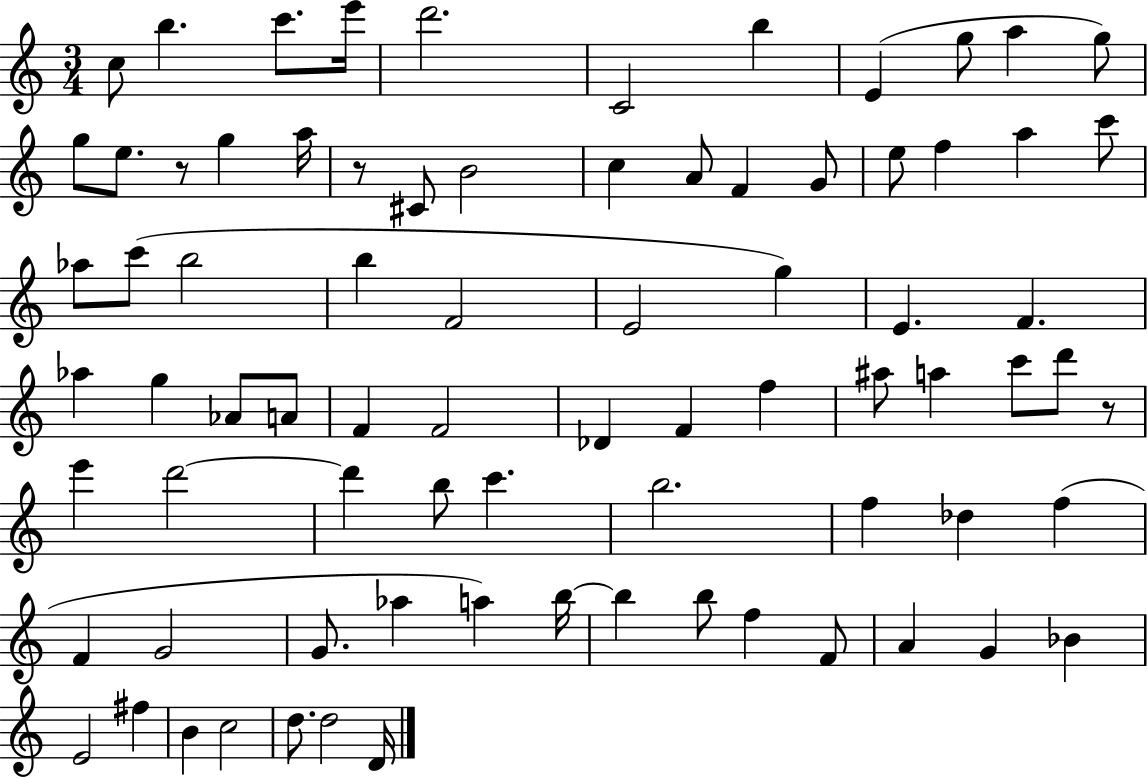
{
  \clef treble
  \numericTimeSignature
  \time 3/4
  \key c \major
  c''8 b''4. c'''8. e'''16 | d'''2. | c'2 b''4 | e'4( g''8 a''4 g''8) | \break g''8 e''8. r8 g''4 a''16 | r8 cis'8 b'2 | c''4 a'8 f'4 g'8 | e''8 f''4 a''4 c'''8 | \break aes''8 c'''8( b''2 | b''4 f'2 | e'2 g''4) | e'4. f'4. | \break aes''4 g''4 aes'8 a'8 | f'4 f'2 | des'4 f'4 f''4 | ais''8 a''4 c'''8 d'''8 r8 | \break e'''4 d'''2~ | d'''4 b''8 c'''4. | b''2. | f''4 des''4 f''4( | \break f'4 g'2 | g'8. aes''4 a''4) b''16~ | b''4 b''8 f''4 f'8 | a'4 g'4 bes'4 | \break e'2 fis''4 | b'4 c''2 | d''8. d''2 d'16 | \bar "|."
}